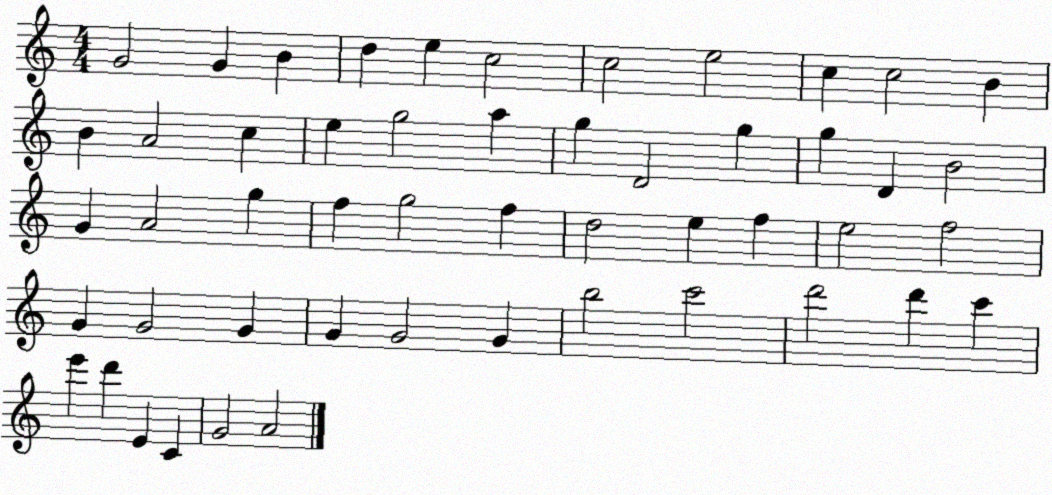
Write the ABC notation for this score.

X:1
T:
M:4/4
L:1/8
K:C
G4 G2 B2 | d2 e2 c4 | c4 e4 | c2 c4 B2 |
B2 A4 c2 | e2 g4 a2 | g2 D4 g2 | g2 D2 B4 |
G2 A4 g2 | f2 g4 f2 | d4 e2 f2 | e4 f4 |
G2 G4 G2 | G2 G4 G2 | b4 c'4 | d'4 d'2 c'2 |
e'2 d'2 E2 C2 | G4 A4 |]